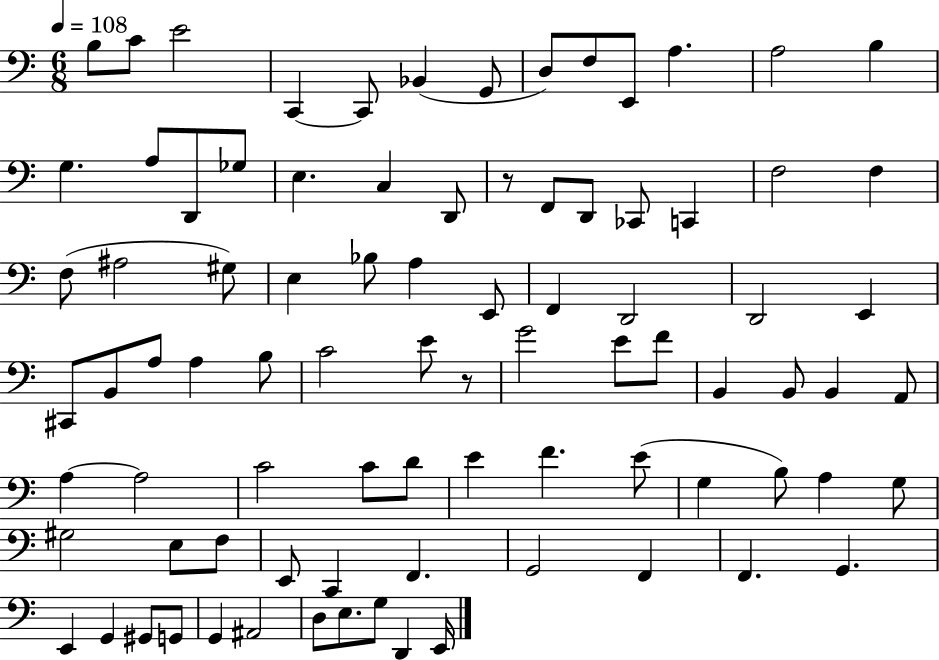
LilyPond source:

{
  \clef bass
  \numericTimeSignature
  \time 6/8
  \key c \major
  \tempo 4 = 108
  b8 c'8 e'2 | c,4~ c,8 bes,4( g,8 | d8) f8 e,8 a4. | a2 b4 | \break g4. a8 d,8 ges8 | e4. c4 d,8 | r8 f,8 d,8 ces,8 c,4 | f2 f4 | \break f8( ais2 gis8) | e4 bes8 a4 e,8 | f,4 d,2 | d,2 e,4 | \break cis,8 b,8 a8 a4 b8 | c'2 e'8 r8 | g'2 e'8 f'8 | b,4 b,8 b,4 a,8 | \break a4~ a2 | c'2 c'8 d'8 | e'4 f'4. e'8( | g4 b8) a4 g8 | \break gis2 e8 f8 | e,8 c,4 f,4. | g,2 f,4 | f,4. g,4. | \break e,4 g,4 gis,8 g,8 | g,4 ais,2 | d8 e8. g8 d,4 e,16 | \bar "|."
}